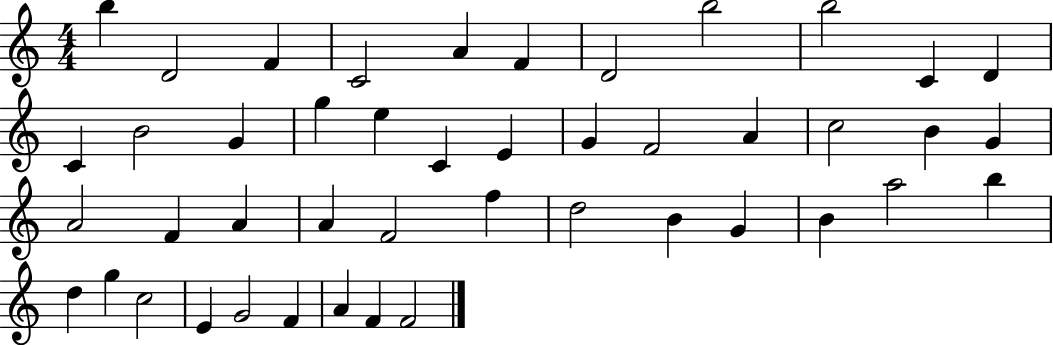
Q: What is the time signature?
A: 4/4